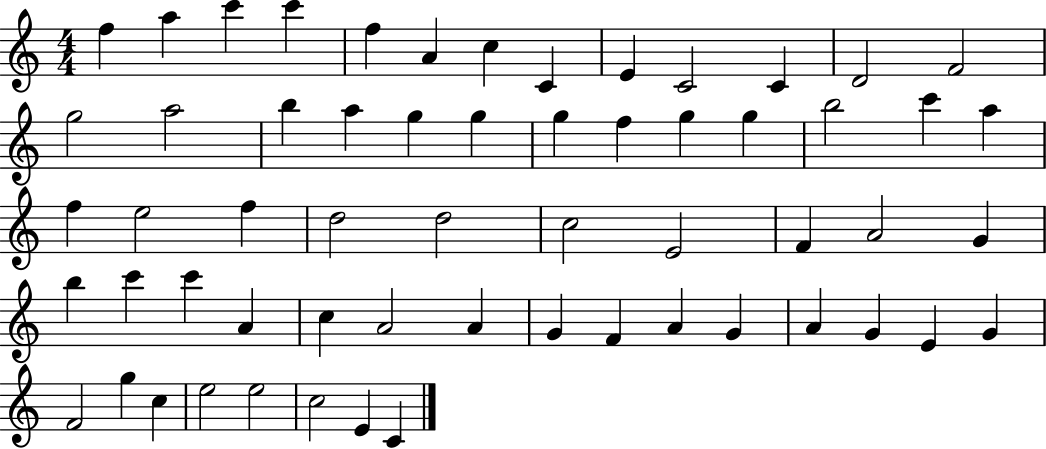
{
  \clef treble
  \numericTimeSignature
  \time 4/4
  \key c \major
  f''4 a''4 c'''4 c'''4 | f''4 a'4 c''4 c'4 | e'4 c'2 c'4 | d'2 f'2 | \break g''2 a''2 | b''4 a''4 g''4 g''4 | g''4 f''4 g''4 g''4 | b''2 c'''4 a''4 | \break f''4 e''2 f''4 | d''2 d''2 | c''2 e'2 | f'4 a'2 g'4 | \break b''4 c'''4 c'''4 a'4 | c''4 a'2 a'4 | g'4 f'4 a'4 g'4 | a'4 g'4 e'4 g'4 | \break f'2 g''4 c''4 | e''2 e''2 | c''2 e'4 c'4 | \bar "|."
}